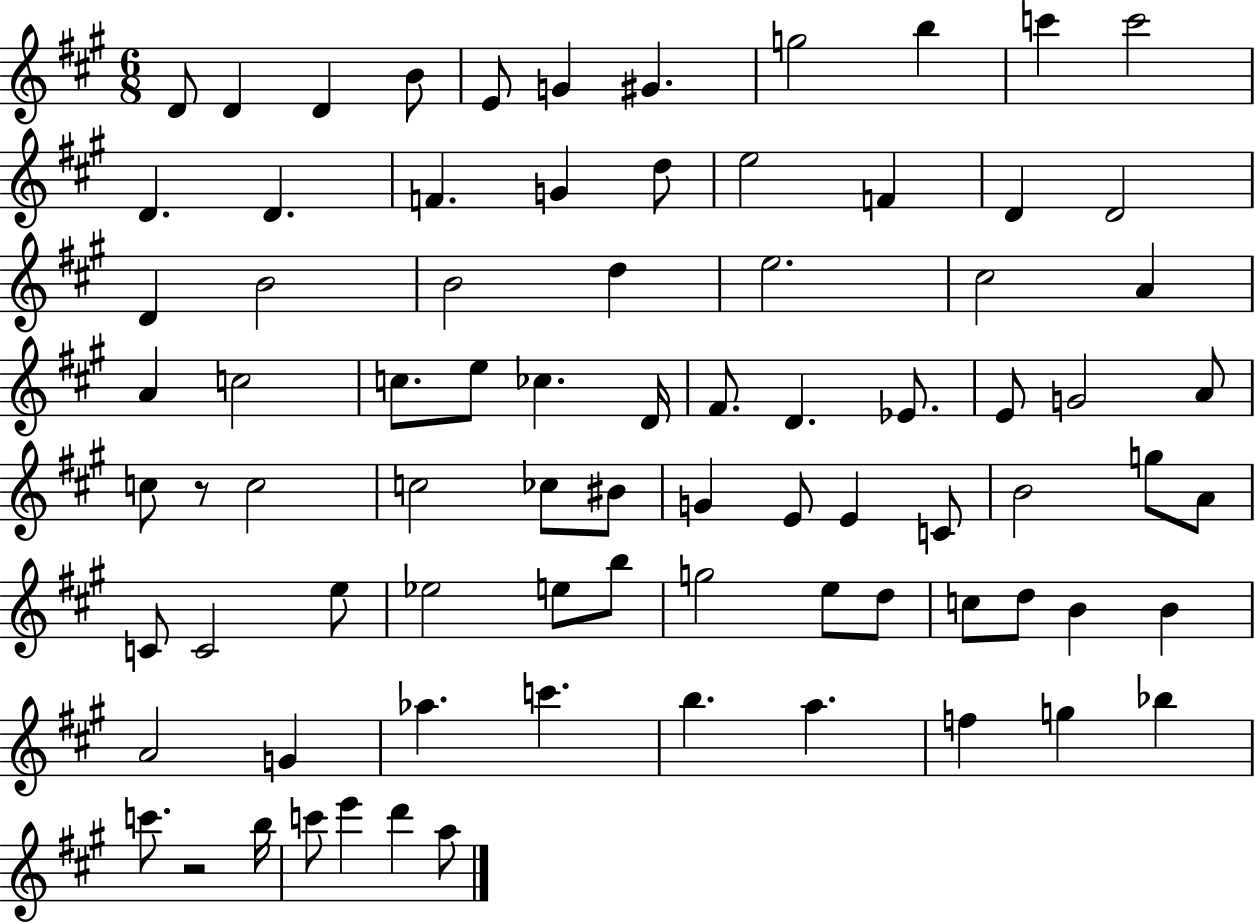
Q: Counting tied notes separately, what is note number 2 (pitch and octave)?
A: D4